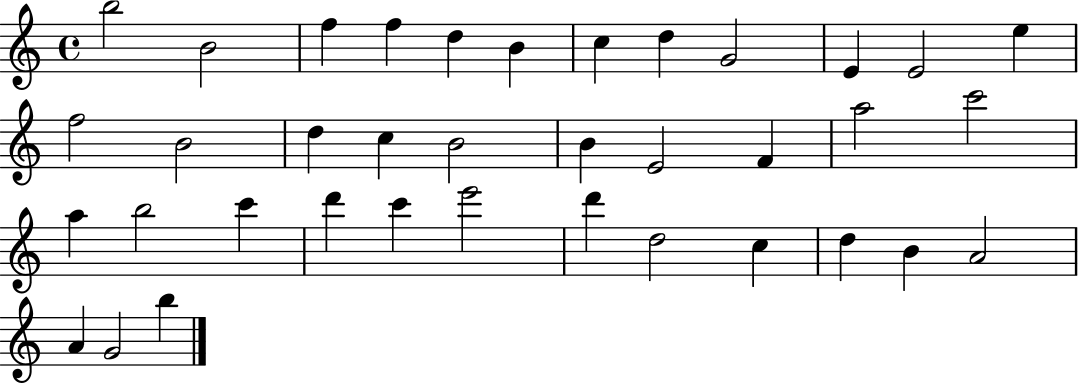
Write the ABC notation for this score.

X:1
T:
M:C
L:1/8
K:C
b4 B4 | f2 f2 d2 B2 | c2 d2 G4 | E2 E4 e2 |
f4 B4 | d2 c2 B4 | B2 E4 F2 | a4 c'4 |
a2 b4 c'2 | d'2 c'2 e'4 | d'2 d4 c2 | d2 B2 A4 |
A2 G4 b2 |]